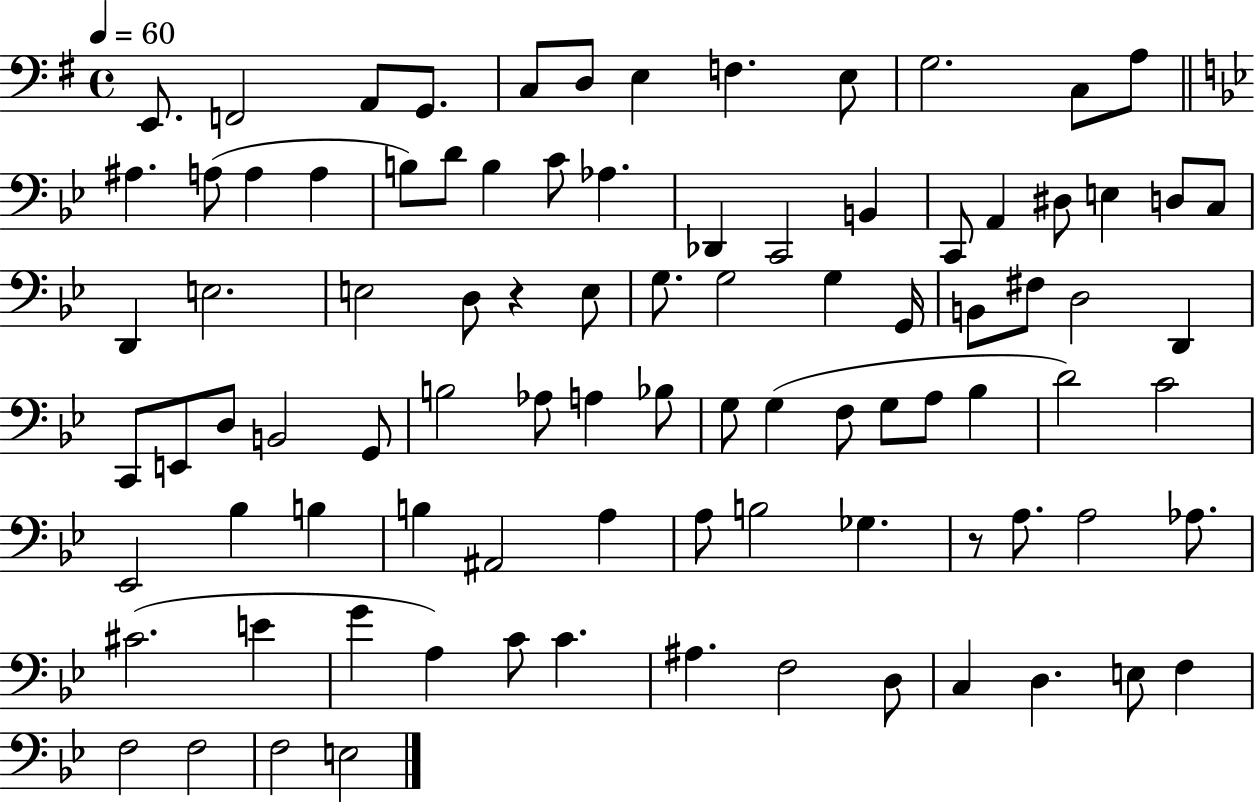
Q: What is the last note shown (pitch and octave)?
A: E3